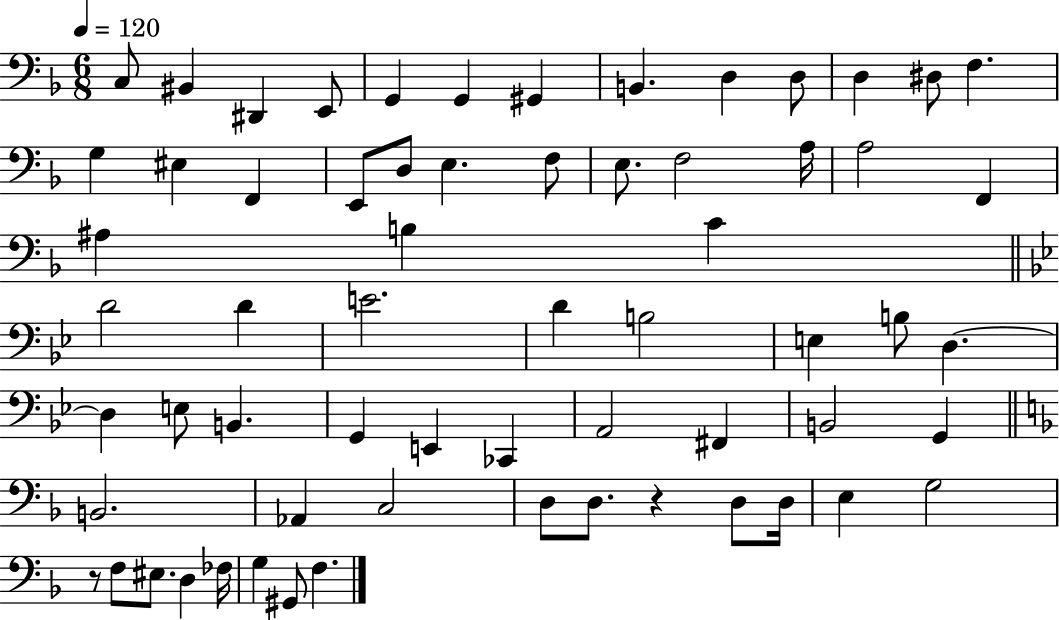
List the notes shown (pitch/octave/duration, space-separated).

C3/e B#2/q D#2/q E2/e G2/q G2/q G#2/q B2/q. D3/q D3/e D3/q D#3/e F3/q. G3/q E#3/q F2/q E2/e D3/e E3/q. F3/e E3/e. F3/h A3/s A3/h F2/q A#3/q B3/q C4/q D4/h D4/q E4/h. D4/q B3/h E3/q B3/e D3/q. D3/q E3/e B2/q. G2/q E2/q Cb2/q A2/h F#2/q B2/h G2/q B2/h. Ab2/q C3/h D3/e D3/e. R/q D3/e D3/s E3/q G3/h R/e F3/e E#3/e. D3/q Fb3/s G3/q G#2/e F3/q.